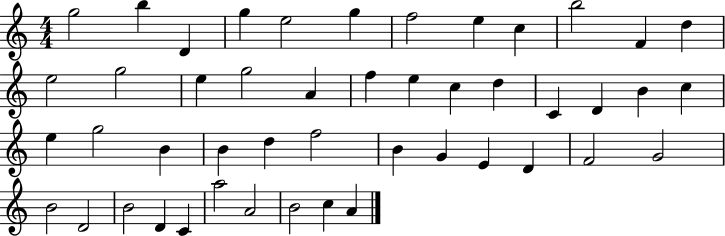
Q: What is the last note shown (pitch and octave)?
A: A4